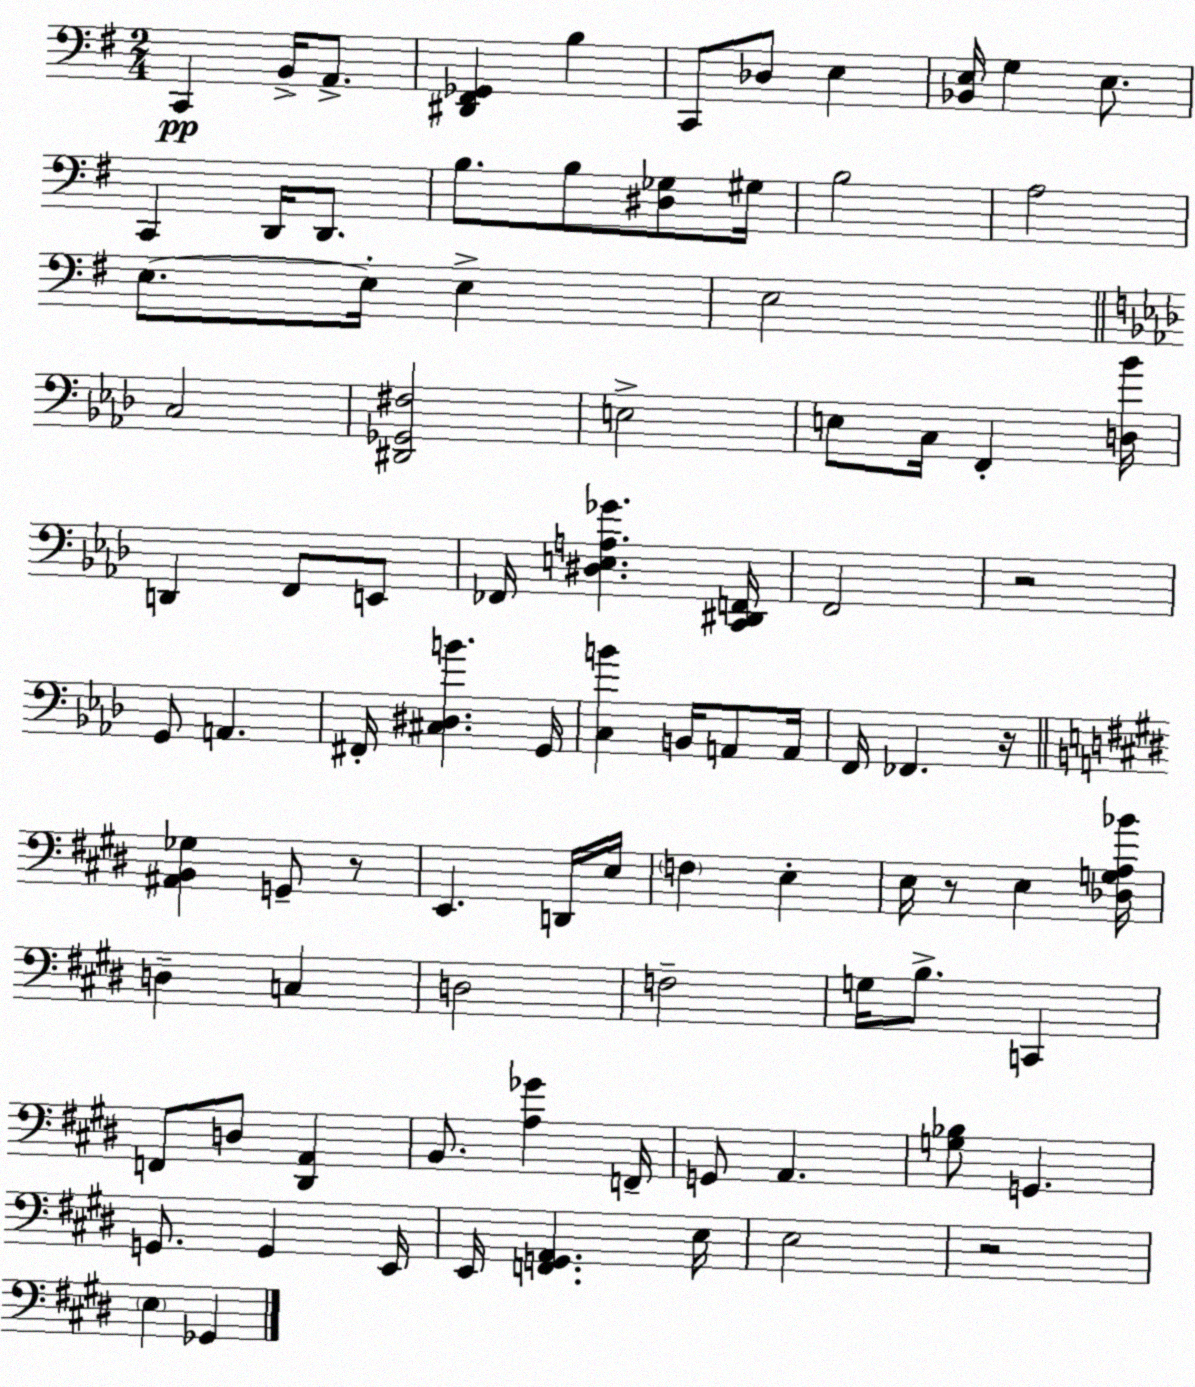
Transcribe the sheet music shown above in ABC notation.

X:1
T:
M:2/4
L:1/8
K:Em clef=bass
!pp!C,,2 !accent!B,,/2 !accent!A,,3/2 | [^D,,F,,_G,,]2 B,2 | C,, _D, E,2 | [_B,,E,]/2 G,2 E,3/2 |
C,,2 D,,/2 D,,3/2 | B,3/2 B, [^D,_G,] ^G,/2 | B,4 | A,4 |
E,3/2- .E,/2 !accent!E,2 | E,4 ||
K:Ab clef=bass
C,4 | [^D,,_G,,^F,]4 | !accent!=E,4 | =E, C,/2 .F,,2 [=D,B]/2 |
=D,,2 F,, =E,, | _F,,/2 [^D,=E,=A,_G]3 [C,,^D,,=F,,]/2 | F,,4 | z4 |
G,, =A,,3 | .^F,,/2 [^C,^D,=B]3 G,,/2 | [C,=B]2 =B,,/2 =A,, =A,,/2 | F,,/2 _F,,3 z/2 ||
K:E clef=bass
[^A,,B,,_G,]2 !tenuto!=G,, z | E,,3 =D,,/2 E,/2 | =F,2 .E,2 | E,/2 z E,2 [_D,=G,A,_B]/2 |
!tenuto!=D,2 =C,2 | =D,4 | !tenuto!=F,4 | =G,/2 !accent!B,3/2 =C,,2 |
=F,, =D, [^D,,A,,]2 | B,,3/2 [A,_G]2 !tenuto!=F,,/2 | =G,, A,,3 | [=G,_B,] =G,,3 |
=G,,3/2 =G,,2 E,,/2 | E,,/2 [=F,,=G,,A,,]3 E,/2 | E,4 | z4 |
E,2 _G,,2 |]